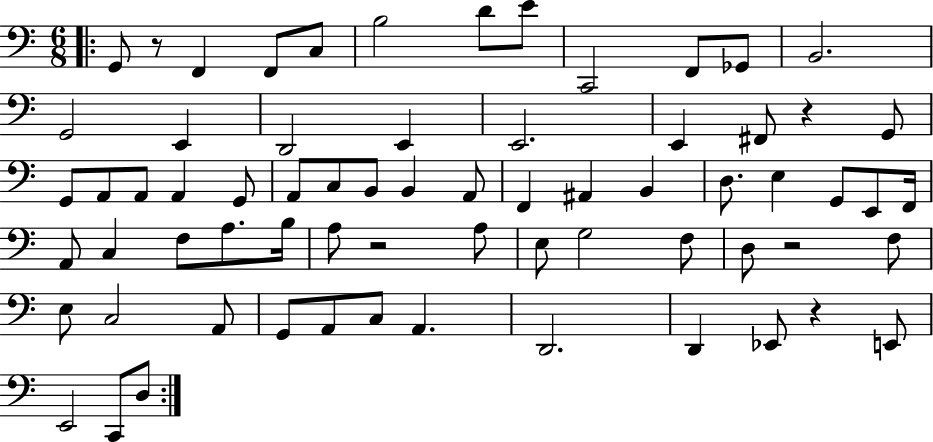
X:1
T:
M:6/8
L:1/8
K:C clef=bass
|: G,, z F,,2 F,, C, | B,4 D E | C,,4 F,, _G,, | B,,6 |
G,,4 E,,2 | D,,4 E,,2 | E,,6 | E,,2 ^F,, z2 G,, |
G,, A,, A,, A,,2 G,, | A,, C, B,, B,,2 A,, | F,,2 ^A,,2 B,,2 | D,3/2 E,2 G,, E,, F,,/2 |
A,, C,2 F, A,3/2 B,/2 | A, z4 A, | E, G,4 F, | D, z4 F, |
E, C,4 A,, | G,, A,, C, A,,3 | D,,6 | D,,2 _E,, z2 =E,, |
E,,4 C,, D, :|